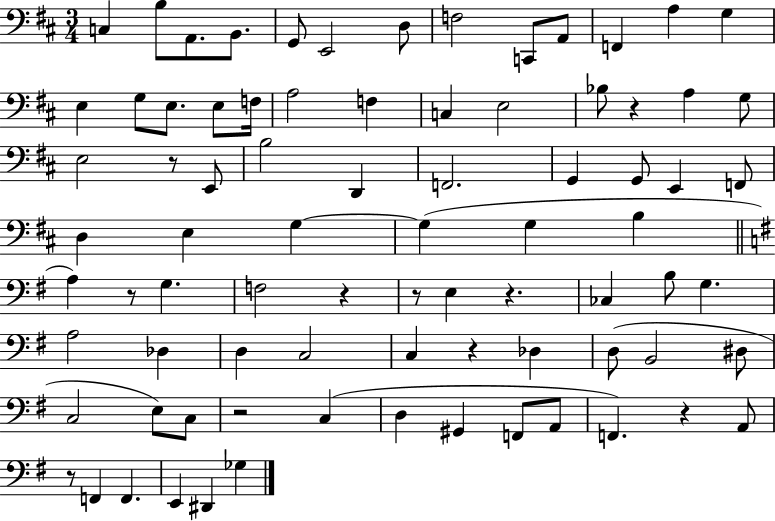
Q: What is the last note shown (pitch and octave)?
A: Gb3